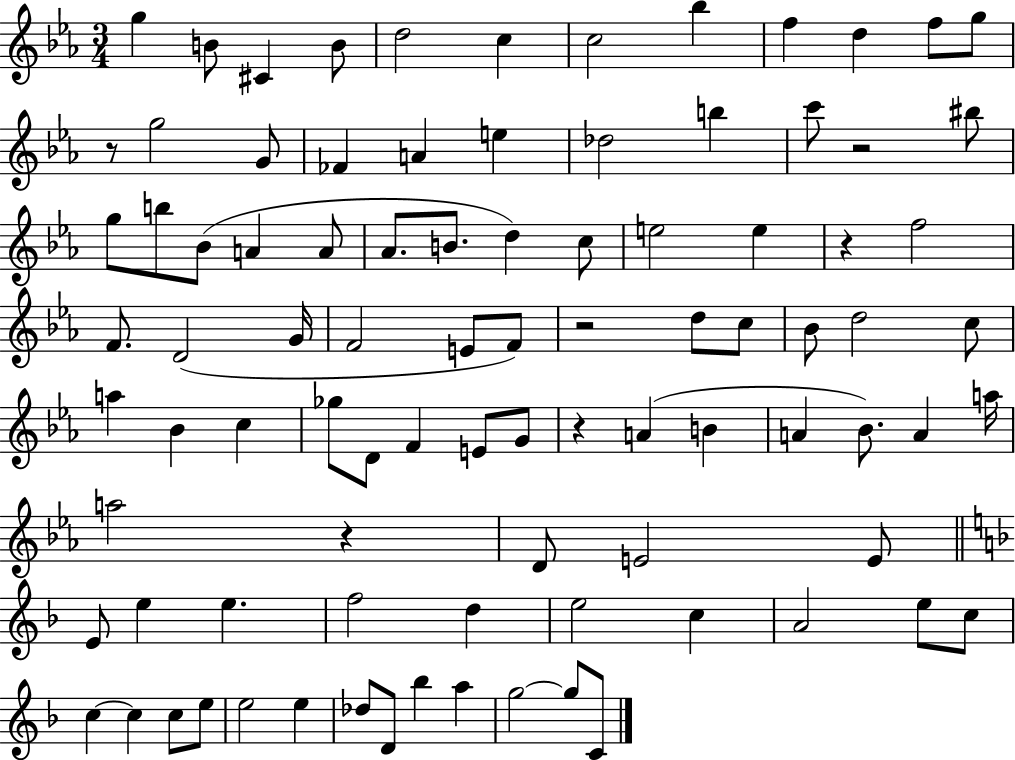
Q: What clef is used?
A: treble